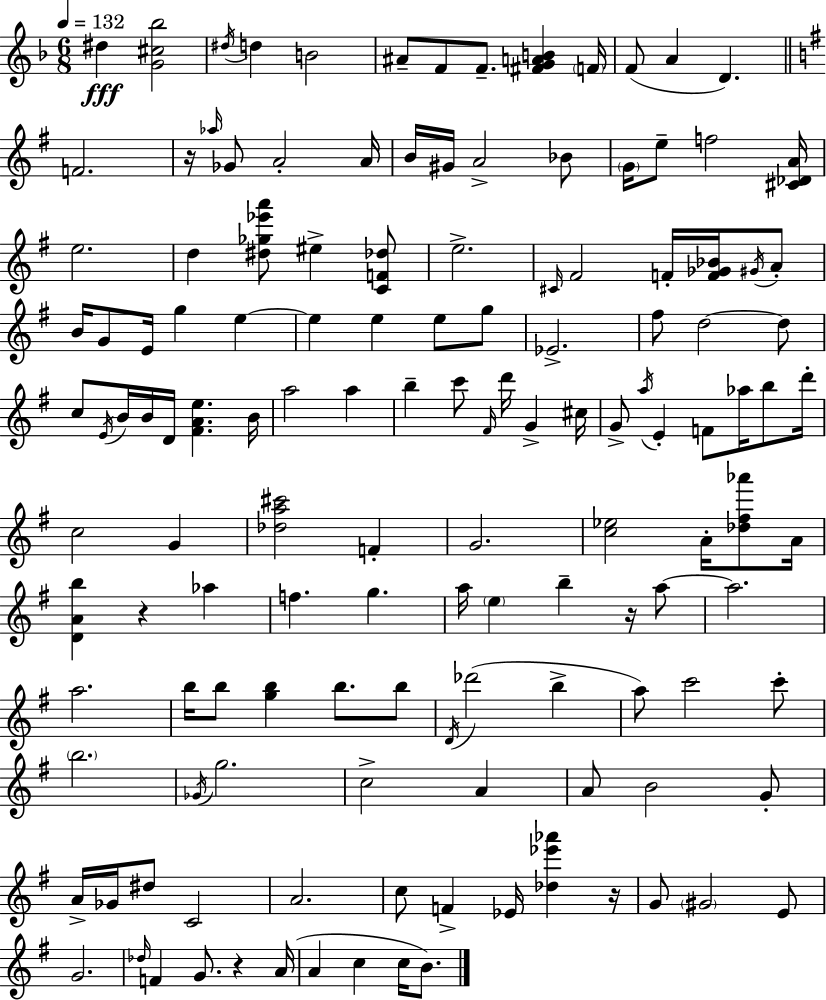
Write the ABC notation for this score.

X:1
T:
M:6/8
L:1/8
Q:1/4=132
K:Dm
!fff!^d2 [G^cb]4 | {/^d/2} =d2 =B4 | !tenuto!^A F !tenuto!F3/2 [^FG=A=B]2 =F/2 | (F A2 D3) ||
K:G
=F6 | z/2 {_a/2} _G .=A4 =A/2 | B/2 ^G/2 !accent!A4 _B | G/2 !tenuto!e =f4 [^C_DA]/2 |
e6 | d2 [^d_g_e'a'] !accent!^e2 [C=F_d] | !accent!e6 | {^C/2} F4 .=F/2 [=F_G_B]/2 {/^G/2} .A |
B/2 G E/2 g2 e2- | e2 e2 e g | !accent!_E6 | f d4- d |
c {/E/2} B/2 B/2 D/2 [FAe]3 B/2 | a4 a2 | !tenuto!b2 c' {F/2} d'/2 !accent!G2 ^c/2 | !accent!G {/a/2} .E2 =F _a/2 b .d'/2 |
c4 G2 | [_da^c']4 .=F2 | G6 | [c_e]4 .A/2 [_df_a'] =A/2 |
[DAb]2 z2 _a2 | =f3 g3 | a/2 e2 !tenuto!b2 z/2 a- | a6 |
a6 | b/2 b [gb]2 b3/2 b | {/D/2} (_d'4 !accent!b2 | a) c'4 .c' |
b6 | {/_G/2} =g6 | !accent!c4 A2 | A B4 .G |
!accent!A/2 _G/2 ^d C4 | A6 | c !accent!=F2 _E/2 [_d_e'_a']2 z/2 | G ^G4 E |
G6 | {_d/2} =F2 G3/2 z2 (A/2 | A2 c2 c/2 B3/2) |]